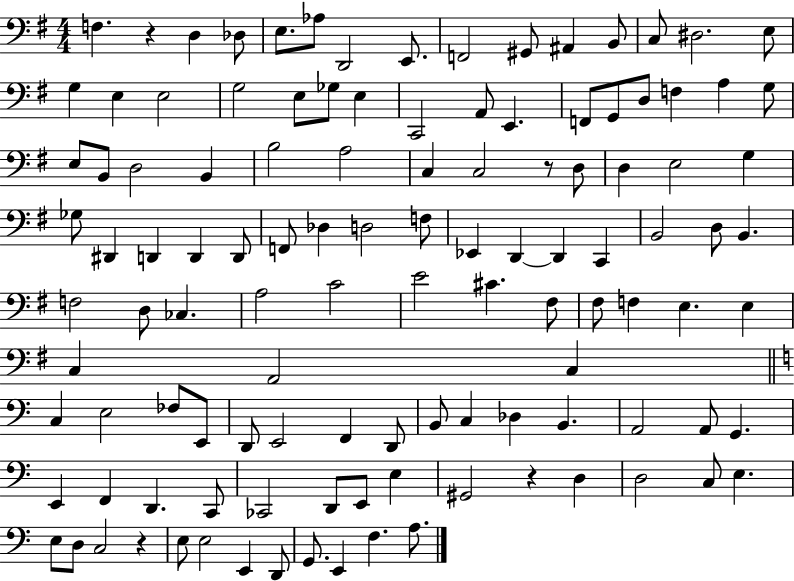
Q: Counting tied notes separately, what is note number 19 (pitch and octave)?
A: E3